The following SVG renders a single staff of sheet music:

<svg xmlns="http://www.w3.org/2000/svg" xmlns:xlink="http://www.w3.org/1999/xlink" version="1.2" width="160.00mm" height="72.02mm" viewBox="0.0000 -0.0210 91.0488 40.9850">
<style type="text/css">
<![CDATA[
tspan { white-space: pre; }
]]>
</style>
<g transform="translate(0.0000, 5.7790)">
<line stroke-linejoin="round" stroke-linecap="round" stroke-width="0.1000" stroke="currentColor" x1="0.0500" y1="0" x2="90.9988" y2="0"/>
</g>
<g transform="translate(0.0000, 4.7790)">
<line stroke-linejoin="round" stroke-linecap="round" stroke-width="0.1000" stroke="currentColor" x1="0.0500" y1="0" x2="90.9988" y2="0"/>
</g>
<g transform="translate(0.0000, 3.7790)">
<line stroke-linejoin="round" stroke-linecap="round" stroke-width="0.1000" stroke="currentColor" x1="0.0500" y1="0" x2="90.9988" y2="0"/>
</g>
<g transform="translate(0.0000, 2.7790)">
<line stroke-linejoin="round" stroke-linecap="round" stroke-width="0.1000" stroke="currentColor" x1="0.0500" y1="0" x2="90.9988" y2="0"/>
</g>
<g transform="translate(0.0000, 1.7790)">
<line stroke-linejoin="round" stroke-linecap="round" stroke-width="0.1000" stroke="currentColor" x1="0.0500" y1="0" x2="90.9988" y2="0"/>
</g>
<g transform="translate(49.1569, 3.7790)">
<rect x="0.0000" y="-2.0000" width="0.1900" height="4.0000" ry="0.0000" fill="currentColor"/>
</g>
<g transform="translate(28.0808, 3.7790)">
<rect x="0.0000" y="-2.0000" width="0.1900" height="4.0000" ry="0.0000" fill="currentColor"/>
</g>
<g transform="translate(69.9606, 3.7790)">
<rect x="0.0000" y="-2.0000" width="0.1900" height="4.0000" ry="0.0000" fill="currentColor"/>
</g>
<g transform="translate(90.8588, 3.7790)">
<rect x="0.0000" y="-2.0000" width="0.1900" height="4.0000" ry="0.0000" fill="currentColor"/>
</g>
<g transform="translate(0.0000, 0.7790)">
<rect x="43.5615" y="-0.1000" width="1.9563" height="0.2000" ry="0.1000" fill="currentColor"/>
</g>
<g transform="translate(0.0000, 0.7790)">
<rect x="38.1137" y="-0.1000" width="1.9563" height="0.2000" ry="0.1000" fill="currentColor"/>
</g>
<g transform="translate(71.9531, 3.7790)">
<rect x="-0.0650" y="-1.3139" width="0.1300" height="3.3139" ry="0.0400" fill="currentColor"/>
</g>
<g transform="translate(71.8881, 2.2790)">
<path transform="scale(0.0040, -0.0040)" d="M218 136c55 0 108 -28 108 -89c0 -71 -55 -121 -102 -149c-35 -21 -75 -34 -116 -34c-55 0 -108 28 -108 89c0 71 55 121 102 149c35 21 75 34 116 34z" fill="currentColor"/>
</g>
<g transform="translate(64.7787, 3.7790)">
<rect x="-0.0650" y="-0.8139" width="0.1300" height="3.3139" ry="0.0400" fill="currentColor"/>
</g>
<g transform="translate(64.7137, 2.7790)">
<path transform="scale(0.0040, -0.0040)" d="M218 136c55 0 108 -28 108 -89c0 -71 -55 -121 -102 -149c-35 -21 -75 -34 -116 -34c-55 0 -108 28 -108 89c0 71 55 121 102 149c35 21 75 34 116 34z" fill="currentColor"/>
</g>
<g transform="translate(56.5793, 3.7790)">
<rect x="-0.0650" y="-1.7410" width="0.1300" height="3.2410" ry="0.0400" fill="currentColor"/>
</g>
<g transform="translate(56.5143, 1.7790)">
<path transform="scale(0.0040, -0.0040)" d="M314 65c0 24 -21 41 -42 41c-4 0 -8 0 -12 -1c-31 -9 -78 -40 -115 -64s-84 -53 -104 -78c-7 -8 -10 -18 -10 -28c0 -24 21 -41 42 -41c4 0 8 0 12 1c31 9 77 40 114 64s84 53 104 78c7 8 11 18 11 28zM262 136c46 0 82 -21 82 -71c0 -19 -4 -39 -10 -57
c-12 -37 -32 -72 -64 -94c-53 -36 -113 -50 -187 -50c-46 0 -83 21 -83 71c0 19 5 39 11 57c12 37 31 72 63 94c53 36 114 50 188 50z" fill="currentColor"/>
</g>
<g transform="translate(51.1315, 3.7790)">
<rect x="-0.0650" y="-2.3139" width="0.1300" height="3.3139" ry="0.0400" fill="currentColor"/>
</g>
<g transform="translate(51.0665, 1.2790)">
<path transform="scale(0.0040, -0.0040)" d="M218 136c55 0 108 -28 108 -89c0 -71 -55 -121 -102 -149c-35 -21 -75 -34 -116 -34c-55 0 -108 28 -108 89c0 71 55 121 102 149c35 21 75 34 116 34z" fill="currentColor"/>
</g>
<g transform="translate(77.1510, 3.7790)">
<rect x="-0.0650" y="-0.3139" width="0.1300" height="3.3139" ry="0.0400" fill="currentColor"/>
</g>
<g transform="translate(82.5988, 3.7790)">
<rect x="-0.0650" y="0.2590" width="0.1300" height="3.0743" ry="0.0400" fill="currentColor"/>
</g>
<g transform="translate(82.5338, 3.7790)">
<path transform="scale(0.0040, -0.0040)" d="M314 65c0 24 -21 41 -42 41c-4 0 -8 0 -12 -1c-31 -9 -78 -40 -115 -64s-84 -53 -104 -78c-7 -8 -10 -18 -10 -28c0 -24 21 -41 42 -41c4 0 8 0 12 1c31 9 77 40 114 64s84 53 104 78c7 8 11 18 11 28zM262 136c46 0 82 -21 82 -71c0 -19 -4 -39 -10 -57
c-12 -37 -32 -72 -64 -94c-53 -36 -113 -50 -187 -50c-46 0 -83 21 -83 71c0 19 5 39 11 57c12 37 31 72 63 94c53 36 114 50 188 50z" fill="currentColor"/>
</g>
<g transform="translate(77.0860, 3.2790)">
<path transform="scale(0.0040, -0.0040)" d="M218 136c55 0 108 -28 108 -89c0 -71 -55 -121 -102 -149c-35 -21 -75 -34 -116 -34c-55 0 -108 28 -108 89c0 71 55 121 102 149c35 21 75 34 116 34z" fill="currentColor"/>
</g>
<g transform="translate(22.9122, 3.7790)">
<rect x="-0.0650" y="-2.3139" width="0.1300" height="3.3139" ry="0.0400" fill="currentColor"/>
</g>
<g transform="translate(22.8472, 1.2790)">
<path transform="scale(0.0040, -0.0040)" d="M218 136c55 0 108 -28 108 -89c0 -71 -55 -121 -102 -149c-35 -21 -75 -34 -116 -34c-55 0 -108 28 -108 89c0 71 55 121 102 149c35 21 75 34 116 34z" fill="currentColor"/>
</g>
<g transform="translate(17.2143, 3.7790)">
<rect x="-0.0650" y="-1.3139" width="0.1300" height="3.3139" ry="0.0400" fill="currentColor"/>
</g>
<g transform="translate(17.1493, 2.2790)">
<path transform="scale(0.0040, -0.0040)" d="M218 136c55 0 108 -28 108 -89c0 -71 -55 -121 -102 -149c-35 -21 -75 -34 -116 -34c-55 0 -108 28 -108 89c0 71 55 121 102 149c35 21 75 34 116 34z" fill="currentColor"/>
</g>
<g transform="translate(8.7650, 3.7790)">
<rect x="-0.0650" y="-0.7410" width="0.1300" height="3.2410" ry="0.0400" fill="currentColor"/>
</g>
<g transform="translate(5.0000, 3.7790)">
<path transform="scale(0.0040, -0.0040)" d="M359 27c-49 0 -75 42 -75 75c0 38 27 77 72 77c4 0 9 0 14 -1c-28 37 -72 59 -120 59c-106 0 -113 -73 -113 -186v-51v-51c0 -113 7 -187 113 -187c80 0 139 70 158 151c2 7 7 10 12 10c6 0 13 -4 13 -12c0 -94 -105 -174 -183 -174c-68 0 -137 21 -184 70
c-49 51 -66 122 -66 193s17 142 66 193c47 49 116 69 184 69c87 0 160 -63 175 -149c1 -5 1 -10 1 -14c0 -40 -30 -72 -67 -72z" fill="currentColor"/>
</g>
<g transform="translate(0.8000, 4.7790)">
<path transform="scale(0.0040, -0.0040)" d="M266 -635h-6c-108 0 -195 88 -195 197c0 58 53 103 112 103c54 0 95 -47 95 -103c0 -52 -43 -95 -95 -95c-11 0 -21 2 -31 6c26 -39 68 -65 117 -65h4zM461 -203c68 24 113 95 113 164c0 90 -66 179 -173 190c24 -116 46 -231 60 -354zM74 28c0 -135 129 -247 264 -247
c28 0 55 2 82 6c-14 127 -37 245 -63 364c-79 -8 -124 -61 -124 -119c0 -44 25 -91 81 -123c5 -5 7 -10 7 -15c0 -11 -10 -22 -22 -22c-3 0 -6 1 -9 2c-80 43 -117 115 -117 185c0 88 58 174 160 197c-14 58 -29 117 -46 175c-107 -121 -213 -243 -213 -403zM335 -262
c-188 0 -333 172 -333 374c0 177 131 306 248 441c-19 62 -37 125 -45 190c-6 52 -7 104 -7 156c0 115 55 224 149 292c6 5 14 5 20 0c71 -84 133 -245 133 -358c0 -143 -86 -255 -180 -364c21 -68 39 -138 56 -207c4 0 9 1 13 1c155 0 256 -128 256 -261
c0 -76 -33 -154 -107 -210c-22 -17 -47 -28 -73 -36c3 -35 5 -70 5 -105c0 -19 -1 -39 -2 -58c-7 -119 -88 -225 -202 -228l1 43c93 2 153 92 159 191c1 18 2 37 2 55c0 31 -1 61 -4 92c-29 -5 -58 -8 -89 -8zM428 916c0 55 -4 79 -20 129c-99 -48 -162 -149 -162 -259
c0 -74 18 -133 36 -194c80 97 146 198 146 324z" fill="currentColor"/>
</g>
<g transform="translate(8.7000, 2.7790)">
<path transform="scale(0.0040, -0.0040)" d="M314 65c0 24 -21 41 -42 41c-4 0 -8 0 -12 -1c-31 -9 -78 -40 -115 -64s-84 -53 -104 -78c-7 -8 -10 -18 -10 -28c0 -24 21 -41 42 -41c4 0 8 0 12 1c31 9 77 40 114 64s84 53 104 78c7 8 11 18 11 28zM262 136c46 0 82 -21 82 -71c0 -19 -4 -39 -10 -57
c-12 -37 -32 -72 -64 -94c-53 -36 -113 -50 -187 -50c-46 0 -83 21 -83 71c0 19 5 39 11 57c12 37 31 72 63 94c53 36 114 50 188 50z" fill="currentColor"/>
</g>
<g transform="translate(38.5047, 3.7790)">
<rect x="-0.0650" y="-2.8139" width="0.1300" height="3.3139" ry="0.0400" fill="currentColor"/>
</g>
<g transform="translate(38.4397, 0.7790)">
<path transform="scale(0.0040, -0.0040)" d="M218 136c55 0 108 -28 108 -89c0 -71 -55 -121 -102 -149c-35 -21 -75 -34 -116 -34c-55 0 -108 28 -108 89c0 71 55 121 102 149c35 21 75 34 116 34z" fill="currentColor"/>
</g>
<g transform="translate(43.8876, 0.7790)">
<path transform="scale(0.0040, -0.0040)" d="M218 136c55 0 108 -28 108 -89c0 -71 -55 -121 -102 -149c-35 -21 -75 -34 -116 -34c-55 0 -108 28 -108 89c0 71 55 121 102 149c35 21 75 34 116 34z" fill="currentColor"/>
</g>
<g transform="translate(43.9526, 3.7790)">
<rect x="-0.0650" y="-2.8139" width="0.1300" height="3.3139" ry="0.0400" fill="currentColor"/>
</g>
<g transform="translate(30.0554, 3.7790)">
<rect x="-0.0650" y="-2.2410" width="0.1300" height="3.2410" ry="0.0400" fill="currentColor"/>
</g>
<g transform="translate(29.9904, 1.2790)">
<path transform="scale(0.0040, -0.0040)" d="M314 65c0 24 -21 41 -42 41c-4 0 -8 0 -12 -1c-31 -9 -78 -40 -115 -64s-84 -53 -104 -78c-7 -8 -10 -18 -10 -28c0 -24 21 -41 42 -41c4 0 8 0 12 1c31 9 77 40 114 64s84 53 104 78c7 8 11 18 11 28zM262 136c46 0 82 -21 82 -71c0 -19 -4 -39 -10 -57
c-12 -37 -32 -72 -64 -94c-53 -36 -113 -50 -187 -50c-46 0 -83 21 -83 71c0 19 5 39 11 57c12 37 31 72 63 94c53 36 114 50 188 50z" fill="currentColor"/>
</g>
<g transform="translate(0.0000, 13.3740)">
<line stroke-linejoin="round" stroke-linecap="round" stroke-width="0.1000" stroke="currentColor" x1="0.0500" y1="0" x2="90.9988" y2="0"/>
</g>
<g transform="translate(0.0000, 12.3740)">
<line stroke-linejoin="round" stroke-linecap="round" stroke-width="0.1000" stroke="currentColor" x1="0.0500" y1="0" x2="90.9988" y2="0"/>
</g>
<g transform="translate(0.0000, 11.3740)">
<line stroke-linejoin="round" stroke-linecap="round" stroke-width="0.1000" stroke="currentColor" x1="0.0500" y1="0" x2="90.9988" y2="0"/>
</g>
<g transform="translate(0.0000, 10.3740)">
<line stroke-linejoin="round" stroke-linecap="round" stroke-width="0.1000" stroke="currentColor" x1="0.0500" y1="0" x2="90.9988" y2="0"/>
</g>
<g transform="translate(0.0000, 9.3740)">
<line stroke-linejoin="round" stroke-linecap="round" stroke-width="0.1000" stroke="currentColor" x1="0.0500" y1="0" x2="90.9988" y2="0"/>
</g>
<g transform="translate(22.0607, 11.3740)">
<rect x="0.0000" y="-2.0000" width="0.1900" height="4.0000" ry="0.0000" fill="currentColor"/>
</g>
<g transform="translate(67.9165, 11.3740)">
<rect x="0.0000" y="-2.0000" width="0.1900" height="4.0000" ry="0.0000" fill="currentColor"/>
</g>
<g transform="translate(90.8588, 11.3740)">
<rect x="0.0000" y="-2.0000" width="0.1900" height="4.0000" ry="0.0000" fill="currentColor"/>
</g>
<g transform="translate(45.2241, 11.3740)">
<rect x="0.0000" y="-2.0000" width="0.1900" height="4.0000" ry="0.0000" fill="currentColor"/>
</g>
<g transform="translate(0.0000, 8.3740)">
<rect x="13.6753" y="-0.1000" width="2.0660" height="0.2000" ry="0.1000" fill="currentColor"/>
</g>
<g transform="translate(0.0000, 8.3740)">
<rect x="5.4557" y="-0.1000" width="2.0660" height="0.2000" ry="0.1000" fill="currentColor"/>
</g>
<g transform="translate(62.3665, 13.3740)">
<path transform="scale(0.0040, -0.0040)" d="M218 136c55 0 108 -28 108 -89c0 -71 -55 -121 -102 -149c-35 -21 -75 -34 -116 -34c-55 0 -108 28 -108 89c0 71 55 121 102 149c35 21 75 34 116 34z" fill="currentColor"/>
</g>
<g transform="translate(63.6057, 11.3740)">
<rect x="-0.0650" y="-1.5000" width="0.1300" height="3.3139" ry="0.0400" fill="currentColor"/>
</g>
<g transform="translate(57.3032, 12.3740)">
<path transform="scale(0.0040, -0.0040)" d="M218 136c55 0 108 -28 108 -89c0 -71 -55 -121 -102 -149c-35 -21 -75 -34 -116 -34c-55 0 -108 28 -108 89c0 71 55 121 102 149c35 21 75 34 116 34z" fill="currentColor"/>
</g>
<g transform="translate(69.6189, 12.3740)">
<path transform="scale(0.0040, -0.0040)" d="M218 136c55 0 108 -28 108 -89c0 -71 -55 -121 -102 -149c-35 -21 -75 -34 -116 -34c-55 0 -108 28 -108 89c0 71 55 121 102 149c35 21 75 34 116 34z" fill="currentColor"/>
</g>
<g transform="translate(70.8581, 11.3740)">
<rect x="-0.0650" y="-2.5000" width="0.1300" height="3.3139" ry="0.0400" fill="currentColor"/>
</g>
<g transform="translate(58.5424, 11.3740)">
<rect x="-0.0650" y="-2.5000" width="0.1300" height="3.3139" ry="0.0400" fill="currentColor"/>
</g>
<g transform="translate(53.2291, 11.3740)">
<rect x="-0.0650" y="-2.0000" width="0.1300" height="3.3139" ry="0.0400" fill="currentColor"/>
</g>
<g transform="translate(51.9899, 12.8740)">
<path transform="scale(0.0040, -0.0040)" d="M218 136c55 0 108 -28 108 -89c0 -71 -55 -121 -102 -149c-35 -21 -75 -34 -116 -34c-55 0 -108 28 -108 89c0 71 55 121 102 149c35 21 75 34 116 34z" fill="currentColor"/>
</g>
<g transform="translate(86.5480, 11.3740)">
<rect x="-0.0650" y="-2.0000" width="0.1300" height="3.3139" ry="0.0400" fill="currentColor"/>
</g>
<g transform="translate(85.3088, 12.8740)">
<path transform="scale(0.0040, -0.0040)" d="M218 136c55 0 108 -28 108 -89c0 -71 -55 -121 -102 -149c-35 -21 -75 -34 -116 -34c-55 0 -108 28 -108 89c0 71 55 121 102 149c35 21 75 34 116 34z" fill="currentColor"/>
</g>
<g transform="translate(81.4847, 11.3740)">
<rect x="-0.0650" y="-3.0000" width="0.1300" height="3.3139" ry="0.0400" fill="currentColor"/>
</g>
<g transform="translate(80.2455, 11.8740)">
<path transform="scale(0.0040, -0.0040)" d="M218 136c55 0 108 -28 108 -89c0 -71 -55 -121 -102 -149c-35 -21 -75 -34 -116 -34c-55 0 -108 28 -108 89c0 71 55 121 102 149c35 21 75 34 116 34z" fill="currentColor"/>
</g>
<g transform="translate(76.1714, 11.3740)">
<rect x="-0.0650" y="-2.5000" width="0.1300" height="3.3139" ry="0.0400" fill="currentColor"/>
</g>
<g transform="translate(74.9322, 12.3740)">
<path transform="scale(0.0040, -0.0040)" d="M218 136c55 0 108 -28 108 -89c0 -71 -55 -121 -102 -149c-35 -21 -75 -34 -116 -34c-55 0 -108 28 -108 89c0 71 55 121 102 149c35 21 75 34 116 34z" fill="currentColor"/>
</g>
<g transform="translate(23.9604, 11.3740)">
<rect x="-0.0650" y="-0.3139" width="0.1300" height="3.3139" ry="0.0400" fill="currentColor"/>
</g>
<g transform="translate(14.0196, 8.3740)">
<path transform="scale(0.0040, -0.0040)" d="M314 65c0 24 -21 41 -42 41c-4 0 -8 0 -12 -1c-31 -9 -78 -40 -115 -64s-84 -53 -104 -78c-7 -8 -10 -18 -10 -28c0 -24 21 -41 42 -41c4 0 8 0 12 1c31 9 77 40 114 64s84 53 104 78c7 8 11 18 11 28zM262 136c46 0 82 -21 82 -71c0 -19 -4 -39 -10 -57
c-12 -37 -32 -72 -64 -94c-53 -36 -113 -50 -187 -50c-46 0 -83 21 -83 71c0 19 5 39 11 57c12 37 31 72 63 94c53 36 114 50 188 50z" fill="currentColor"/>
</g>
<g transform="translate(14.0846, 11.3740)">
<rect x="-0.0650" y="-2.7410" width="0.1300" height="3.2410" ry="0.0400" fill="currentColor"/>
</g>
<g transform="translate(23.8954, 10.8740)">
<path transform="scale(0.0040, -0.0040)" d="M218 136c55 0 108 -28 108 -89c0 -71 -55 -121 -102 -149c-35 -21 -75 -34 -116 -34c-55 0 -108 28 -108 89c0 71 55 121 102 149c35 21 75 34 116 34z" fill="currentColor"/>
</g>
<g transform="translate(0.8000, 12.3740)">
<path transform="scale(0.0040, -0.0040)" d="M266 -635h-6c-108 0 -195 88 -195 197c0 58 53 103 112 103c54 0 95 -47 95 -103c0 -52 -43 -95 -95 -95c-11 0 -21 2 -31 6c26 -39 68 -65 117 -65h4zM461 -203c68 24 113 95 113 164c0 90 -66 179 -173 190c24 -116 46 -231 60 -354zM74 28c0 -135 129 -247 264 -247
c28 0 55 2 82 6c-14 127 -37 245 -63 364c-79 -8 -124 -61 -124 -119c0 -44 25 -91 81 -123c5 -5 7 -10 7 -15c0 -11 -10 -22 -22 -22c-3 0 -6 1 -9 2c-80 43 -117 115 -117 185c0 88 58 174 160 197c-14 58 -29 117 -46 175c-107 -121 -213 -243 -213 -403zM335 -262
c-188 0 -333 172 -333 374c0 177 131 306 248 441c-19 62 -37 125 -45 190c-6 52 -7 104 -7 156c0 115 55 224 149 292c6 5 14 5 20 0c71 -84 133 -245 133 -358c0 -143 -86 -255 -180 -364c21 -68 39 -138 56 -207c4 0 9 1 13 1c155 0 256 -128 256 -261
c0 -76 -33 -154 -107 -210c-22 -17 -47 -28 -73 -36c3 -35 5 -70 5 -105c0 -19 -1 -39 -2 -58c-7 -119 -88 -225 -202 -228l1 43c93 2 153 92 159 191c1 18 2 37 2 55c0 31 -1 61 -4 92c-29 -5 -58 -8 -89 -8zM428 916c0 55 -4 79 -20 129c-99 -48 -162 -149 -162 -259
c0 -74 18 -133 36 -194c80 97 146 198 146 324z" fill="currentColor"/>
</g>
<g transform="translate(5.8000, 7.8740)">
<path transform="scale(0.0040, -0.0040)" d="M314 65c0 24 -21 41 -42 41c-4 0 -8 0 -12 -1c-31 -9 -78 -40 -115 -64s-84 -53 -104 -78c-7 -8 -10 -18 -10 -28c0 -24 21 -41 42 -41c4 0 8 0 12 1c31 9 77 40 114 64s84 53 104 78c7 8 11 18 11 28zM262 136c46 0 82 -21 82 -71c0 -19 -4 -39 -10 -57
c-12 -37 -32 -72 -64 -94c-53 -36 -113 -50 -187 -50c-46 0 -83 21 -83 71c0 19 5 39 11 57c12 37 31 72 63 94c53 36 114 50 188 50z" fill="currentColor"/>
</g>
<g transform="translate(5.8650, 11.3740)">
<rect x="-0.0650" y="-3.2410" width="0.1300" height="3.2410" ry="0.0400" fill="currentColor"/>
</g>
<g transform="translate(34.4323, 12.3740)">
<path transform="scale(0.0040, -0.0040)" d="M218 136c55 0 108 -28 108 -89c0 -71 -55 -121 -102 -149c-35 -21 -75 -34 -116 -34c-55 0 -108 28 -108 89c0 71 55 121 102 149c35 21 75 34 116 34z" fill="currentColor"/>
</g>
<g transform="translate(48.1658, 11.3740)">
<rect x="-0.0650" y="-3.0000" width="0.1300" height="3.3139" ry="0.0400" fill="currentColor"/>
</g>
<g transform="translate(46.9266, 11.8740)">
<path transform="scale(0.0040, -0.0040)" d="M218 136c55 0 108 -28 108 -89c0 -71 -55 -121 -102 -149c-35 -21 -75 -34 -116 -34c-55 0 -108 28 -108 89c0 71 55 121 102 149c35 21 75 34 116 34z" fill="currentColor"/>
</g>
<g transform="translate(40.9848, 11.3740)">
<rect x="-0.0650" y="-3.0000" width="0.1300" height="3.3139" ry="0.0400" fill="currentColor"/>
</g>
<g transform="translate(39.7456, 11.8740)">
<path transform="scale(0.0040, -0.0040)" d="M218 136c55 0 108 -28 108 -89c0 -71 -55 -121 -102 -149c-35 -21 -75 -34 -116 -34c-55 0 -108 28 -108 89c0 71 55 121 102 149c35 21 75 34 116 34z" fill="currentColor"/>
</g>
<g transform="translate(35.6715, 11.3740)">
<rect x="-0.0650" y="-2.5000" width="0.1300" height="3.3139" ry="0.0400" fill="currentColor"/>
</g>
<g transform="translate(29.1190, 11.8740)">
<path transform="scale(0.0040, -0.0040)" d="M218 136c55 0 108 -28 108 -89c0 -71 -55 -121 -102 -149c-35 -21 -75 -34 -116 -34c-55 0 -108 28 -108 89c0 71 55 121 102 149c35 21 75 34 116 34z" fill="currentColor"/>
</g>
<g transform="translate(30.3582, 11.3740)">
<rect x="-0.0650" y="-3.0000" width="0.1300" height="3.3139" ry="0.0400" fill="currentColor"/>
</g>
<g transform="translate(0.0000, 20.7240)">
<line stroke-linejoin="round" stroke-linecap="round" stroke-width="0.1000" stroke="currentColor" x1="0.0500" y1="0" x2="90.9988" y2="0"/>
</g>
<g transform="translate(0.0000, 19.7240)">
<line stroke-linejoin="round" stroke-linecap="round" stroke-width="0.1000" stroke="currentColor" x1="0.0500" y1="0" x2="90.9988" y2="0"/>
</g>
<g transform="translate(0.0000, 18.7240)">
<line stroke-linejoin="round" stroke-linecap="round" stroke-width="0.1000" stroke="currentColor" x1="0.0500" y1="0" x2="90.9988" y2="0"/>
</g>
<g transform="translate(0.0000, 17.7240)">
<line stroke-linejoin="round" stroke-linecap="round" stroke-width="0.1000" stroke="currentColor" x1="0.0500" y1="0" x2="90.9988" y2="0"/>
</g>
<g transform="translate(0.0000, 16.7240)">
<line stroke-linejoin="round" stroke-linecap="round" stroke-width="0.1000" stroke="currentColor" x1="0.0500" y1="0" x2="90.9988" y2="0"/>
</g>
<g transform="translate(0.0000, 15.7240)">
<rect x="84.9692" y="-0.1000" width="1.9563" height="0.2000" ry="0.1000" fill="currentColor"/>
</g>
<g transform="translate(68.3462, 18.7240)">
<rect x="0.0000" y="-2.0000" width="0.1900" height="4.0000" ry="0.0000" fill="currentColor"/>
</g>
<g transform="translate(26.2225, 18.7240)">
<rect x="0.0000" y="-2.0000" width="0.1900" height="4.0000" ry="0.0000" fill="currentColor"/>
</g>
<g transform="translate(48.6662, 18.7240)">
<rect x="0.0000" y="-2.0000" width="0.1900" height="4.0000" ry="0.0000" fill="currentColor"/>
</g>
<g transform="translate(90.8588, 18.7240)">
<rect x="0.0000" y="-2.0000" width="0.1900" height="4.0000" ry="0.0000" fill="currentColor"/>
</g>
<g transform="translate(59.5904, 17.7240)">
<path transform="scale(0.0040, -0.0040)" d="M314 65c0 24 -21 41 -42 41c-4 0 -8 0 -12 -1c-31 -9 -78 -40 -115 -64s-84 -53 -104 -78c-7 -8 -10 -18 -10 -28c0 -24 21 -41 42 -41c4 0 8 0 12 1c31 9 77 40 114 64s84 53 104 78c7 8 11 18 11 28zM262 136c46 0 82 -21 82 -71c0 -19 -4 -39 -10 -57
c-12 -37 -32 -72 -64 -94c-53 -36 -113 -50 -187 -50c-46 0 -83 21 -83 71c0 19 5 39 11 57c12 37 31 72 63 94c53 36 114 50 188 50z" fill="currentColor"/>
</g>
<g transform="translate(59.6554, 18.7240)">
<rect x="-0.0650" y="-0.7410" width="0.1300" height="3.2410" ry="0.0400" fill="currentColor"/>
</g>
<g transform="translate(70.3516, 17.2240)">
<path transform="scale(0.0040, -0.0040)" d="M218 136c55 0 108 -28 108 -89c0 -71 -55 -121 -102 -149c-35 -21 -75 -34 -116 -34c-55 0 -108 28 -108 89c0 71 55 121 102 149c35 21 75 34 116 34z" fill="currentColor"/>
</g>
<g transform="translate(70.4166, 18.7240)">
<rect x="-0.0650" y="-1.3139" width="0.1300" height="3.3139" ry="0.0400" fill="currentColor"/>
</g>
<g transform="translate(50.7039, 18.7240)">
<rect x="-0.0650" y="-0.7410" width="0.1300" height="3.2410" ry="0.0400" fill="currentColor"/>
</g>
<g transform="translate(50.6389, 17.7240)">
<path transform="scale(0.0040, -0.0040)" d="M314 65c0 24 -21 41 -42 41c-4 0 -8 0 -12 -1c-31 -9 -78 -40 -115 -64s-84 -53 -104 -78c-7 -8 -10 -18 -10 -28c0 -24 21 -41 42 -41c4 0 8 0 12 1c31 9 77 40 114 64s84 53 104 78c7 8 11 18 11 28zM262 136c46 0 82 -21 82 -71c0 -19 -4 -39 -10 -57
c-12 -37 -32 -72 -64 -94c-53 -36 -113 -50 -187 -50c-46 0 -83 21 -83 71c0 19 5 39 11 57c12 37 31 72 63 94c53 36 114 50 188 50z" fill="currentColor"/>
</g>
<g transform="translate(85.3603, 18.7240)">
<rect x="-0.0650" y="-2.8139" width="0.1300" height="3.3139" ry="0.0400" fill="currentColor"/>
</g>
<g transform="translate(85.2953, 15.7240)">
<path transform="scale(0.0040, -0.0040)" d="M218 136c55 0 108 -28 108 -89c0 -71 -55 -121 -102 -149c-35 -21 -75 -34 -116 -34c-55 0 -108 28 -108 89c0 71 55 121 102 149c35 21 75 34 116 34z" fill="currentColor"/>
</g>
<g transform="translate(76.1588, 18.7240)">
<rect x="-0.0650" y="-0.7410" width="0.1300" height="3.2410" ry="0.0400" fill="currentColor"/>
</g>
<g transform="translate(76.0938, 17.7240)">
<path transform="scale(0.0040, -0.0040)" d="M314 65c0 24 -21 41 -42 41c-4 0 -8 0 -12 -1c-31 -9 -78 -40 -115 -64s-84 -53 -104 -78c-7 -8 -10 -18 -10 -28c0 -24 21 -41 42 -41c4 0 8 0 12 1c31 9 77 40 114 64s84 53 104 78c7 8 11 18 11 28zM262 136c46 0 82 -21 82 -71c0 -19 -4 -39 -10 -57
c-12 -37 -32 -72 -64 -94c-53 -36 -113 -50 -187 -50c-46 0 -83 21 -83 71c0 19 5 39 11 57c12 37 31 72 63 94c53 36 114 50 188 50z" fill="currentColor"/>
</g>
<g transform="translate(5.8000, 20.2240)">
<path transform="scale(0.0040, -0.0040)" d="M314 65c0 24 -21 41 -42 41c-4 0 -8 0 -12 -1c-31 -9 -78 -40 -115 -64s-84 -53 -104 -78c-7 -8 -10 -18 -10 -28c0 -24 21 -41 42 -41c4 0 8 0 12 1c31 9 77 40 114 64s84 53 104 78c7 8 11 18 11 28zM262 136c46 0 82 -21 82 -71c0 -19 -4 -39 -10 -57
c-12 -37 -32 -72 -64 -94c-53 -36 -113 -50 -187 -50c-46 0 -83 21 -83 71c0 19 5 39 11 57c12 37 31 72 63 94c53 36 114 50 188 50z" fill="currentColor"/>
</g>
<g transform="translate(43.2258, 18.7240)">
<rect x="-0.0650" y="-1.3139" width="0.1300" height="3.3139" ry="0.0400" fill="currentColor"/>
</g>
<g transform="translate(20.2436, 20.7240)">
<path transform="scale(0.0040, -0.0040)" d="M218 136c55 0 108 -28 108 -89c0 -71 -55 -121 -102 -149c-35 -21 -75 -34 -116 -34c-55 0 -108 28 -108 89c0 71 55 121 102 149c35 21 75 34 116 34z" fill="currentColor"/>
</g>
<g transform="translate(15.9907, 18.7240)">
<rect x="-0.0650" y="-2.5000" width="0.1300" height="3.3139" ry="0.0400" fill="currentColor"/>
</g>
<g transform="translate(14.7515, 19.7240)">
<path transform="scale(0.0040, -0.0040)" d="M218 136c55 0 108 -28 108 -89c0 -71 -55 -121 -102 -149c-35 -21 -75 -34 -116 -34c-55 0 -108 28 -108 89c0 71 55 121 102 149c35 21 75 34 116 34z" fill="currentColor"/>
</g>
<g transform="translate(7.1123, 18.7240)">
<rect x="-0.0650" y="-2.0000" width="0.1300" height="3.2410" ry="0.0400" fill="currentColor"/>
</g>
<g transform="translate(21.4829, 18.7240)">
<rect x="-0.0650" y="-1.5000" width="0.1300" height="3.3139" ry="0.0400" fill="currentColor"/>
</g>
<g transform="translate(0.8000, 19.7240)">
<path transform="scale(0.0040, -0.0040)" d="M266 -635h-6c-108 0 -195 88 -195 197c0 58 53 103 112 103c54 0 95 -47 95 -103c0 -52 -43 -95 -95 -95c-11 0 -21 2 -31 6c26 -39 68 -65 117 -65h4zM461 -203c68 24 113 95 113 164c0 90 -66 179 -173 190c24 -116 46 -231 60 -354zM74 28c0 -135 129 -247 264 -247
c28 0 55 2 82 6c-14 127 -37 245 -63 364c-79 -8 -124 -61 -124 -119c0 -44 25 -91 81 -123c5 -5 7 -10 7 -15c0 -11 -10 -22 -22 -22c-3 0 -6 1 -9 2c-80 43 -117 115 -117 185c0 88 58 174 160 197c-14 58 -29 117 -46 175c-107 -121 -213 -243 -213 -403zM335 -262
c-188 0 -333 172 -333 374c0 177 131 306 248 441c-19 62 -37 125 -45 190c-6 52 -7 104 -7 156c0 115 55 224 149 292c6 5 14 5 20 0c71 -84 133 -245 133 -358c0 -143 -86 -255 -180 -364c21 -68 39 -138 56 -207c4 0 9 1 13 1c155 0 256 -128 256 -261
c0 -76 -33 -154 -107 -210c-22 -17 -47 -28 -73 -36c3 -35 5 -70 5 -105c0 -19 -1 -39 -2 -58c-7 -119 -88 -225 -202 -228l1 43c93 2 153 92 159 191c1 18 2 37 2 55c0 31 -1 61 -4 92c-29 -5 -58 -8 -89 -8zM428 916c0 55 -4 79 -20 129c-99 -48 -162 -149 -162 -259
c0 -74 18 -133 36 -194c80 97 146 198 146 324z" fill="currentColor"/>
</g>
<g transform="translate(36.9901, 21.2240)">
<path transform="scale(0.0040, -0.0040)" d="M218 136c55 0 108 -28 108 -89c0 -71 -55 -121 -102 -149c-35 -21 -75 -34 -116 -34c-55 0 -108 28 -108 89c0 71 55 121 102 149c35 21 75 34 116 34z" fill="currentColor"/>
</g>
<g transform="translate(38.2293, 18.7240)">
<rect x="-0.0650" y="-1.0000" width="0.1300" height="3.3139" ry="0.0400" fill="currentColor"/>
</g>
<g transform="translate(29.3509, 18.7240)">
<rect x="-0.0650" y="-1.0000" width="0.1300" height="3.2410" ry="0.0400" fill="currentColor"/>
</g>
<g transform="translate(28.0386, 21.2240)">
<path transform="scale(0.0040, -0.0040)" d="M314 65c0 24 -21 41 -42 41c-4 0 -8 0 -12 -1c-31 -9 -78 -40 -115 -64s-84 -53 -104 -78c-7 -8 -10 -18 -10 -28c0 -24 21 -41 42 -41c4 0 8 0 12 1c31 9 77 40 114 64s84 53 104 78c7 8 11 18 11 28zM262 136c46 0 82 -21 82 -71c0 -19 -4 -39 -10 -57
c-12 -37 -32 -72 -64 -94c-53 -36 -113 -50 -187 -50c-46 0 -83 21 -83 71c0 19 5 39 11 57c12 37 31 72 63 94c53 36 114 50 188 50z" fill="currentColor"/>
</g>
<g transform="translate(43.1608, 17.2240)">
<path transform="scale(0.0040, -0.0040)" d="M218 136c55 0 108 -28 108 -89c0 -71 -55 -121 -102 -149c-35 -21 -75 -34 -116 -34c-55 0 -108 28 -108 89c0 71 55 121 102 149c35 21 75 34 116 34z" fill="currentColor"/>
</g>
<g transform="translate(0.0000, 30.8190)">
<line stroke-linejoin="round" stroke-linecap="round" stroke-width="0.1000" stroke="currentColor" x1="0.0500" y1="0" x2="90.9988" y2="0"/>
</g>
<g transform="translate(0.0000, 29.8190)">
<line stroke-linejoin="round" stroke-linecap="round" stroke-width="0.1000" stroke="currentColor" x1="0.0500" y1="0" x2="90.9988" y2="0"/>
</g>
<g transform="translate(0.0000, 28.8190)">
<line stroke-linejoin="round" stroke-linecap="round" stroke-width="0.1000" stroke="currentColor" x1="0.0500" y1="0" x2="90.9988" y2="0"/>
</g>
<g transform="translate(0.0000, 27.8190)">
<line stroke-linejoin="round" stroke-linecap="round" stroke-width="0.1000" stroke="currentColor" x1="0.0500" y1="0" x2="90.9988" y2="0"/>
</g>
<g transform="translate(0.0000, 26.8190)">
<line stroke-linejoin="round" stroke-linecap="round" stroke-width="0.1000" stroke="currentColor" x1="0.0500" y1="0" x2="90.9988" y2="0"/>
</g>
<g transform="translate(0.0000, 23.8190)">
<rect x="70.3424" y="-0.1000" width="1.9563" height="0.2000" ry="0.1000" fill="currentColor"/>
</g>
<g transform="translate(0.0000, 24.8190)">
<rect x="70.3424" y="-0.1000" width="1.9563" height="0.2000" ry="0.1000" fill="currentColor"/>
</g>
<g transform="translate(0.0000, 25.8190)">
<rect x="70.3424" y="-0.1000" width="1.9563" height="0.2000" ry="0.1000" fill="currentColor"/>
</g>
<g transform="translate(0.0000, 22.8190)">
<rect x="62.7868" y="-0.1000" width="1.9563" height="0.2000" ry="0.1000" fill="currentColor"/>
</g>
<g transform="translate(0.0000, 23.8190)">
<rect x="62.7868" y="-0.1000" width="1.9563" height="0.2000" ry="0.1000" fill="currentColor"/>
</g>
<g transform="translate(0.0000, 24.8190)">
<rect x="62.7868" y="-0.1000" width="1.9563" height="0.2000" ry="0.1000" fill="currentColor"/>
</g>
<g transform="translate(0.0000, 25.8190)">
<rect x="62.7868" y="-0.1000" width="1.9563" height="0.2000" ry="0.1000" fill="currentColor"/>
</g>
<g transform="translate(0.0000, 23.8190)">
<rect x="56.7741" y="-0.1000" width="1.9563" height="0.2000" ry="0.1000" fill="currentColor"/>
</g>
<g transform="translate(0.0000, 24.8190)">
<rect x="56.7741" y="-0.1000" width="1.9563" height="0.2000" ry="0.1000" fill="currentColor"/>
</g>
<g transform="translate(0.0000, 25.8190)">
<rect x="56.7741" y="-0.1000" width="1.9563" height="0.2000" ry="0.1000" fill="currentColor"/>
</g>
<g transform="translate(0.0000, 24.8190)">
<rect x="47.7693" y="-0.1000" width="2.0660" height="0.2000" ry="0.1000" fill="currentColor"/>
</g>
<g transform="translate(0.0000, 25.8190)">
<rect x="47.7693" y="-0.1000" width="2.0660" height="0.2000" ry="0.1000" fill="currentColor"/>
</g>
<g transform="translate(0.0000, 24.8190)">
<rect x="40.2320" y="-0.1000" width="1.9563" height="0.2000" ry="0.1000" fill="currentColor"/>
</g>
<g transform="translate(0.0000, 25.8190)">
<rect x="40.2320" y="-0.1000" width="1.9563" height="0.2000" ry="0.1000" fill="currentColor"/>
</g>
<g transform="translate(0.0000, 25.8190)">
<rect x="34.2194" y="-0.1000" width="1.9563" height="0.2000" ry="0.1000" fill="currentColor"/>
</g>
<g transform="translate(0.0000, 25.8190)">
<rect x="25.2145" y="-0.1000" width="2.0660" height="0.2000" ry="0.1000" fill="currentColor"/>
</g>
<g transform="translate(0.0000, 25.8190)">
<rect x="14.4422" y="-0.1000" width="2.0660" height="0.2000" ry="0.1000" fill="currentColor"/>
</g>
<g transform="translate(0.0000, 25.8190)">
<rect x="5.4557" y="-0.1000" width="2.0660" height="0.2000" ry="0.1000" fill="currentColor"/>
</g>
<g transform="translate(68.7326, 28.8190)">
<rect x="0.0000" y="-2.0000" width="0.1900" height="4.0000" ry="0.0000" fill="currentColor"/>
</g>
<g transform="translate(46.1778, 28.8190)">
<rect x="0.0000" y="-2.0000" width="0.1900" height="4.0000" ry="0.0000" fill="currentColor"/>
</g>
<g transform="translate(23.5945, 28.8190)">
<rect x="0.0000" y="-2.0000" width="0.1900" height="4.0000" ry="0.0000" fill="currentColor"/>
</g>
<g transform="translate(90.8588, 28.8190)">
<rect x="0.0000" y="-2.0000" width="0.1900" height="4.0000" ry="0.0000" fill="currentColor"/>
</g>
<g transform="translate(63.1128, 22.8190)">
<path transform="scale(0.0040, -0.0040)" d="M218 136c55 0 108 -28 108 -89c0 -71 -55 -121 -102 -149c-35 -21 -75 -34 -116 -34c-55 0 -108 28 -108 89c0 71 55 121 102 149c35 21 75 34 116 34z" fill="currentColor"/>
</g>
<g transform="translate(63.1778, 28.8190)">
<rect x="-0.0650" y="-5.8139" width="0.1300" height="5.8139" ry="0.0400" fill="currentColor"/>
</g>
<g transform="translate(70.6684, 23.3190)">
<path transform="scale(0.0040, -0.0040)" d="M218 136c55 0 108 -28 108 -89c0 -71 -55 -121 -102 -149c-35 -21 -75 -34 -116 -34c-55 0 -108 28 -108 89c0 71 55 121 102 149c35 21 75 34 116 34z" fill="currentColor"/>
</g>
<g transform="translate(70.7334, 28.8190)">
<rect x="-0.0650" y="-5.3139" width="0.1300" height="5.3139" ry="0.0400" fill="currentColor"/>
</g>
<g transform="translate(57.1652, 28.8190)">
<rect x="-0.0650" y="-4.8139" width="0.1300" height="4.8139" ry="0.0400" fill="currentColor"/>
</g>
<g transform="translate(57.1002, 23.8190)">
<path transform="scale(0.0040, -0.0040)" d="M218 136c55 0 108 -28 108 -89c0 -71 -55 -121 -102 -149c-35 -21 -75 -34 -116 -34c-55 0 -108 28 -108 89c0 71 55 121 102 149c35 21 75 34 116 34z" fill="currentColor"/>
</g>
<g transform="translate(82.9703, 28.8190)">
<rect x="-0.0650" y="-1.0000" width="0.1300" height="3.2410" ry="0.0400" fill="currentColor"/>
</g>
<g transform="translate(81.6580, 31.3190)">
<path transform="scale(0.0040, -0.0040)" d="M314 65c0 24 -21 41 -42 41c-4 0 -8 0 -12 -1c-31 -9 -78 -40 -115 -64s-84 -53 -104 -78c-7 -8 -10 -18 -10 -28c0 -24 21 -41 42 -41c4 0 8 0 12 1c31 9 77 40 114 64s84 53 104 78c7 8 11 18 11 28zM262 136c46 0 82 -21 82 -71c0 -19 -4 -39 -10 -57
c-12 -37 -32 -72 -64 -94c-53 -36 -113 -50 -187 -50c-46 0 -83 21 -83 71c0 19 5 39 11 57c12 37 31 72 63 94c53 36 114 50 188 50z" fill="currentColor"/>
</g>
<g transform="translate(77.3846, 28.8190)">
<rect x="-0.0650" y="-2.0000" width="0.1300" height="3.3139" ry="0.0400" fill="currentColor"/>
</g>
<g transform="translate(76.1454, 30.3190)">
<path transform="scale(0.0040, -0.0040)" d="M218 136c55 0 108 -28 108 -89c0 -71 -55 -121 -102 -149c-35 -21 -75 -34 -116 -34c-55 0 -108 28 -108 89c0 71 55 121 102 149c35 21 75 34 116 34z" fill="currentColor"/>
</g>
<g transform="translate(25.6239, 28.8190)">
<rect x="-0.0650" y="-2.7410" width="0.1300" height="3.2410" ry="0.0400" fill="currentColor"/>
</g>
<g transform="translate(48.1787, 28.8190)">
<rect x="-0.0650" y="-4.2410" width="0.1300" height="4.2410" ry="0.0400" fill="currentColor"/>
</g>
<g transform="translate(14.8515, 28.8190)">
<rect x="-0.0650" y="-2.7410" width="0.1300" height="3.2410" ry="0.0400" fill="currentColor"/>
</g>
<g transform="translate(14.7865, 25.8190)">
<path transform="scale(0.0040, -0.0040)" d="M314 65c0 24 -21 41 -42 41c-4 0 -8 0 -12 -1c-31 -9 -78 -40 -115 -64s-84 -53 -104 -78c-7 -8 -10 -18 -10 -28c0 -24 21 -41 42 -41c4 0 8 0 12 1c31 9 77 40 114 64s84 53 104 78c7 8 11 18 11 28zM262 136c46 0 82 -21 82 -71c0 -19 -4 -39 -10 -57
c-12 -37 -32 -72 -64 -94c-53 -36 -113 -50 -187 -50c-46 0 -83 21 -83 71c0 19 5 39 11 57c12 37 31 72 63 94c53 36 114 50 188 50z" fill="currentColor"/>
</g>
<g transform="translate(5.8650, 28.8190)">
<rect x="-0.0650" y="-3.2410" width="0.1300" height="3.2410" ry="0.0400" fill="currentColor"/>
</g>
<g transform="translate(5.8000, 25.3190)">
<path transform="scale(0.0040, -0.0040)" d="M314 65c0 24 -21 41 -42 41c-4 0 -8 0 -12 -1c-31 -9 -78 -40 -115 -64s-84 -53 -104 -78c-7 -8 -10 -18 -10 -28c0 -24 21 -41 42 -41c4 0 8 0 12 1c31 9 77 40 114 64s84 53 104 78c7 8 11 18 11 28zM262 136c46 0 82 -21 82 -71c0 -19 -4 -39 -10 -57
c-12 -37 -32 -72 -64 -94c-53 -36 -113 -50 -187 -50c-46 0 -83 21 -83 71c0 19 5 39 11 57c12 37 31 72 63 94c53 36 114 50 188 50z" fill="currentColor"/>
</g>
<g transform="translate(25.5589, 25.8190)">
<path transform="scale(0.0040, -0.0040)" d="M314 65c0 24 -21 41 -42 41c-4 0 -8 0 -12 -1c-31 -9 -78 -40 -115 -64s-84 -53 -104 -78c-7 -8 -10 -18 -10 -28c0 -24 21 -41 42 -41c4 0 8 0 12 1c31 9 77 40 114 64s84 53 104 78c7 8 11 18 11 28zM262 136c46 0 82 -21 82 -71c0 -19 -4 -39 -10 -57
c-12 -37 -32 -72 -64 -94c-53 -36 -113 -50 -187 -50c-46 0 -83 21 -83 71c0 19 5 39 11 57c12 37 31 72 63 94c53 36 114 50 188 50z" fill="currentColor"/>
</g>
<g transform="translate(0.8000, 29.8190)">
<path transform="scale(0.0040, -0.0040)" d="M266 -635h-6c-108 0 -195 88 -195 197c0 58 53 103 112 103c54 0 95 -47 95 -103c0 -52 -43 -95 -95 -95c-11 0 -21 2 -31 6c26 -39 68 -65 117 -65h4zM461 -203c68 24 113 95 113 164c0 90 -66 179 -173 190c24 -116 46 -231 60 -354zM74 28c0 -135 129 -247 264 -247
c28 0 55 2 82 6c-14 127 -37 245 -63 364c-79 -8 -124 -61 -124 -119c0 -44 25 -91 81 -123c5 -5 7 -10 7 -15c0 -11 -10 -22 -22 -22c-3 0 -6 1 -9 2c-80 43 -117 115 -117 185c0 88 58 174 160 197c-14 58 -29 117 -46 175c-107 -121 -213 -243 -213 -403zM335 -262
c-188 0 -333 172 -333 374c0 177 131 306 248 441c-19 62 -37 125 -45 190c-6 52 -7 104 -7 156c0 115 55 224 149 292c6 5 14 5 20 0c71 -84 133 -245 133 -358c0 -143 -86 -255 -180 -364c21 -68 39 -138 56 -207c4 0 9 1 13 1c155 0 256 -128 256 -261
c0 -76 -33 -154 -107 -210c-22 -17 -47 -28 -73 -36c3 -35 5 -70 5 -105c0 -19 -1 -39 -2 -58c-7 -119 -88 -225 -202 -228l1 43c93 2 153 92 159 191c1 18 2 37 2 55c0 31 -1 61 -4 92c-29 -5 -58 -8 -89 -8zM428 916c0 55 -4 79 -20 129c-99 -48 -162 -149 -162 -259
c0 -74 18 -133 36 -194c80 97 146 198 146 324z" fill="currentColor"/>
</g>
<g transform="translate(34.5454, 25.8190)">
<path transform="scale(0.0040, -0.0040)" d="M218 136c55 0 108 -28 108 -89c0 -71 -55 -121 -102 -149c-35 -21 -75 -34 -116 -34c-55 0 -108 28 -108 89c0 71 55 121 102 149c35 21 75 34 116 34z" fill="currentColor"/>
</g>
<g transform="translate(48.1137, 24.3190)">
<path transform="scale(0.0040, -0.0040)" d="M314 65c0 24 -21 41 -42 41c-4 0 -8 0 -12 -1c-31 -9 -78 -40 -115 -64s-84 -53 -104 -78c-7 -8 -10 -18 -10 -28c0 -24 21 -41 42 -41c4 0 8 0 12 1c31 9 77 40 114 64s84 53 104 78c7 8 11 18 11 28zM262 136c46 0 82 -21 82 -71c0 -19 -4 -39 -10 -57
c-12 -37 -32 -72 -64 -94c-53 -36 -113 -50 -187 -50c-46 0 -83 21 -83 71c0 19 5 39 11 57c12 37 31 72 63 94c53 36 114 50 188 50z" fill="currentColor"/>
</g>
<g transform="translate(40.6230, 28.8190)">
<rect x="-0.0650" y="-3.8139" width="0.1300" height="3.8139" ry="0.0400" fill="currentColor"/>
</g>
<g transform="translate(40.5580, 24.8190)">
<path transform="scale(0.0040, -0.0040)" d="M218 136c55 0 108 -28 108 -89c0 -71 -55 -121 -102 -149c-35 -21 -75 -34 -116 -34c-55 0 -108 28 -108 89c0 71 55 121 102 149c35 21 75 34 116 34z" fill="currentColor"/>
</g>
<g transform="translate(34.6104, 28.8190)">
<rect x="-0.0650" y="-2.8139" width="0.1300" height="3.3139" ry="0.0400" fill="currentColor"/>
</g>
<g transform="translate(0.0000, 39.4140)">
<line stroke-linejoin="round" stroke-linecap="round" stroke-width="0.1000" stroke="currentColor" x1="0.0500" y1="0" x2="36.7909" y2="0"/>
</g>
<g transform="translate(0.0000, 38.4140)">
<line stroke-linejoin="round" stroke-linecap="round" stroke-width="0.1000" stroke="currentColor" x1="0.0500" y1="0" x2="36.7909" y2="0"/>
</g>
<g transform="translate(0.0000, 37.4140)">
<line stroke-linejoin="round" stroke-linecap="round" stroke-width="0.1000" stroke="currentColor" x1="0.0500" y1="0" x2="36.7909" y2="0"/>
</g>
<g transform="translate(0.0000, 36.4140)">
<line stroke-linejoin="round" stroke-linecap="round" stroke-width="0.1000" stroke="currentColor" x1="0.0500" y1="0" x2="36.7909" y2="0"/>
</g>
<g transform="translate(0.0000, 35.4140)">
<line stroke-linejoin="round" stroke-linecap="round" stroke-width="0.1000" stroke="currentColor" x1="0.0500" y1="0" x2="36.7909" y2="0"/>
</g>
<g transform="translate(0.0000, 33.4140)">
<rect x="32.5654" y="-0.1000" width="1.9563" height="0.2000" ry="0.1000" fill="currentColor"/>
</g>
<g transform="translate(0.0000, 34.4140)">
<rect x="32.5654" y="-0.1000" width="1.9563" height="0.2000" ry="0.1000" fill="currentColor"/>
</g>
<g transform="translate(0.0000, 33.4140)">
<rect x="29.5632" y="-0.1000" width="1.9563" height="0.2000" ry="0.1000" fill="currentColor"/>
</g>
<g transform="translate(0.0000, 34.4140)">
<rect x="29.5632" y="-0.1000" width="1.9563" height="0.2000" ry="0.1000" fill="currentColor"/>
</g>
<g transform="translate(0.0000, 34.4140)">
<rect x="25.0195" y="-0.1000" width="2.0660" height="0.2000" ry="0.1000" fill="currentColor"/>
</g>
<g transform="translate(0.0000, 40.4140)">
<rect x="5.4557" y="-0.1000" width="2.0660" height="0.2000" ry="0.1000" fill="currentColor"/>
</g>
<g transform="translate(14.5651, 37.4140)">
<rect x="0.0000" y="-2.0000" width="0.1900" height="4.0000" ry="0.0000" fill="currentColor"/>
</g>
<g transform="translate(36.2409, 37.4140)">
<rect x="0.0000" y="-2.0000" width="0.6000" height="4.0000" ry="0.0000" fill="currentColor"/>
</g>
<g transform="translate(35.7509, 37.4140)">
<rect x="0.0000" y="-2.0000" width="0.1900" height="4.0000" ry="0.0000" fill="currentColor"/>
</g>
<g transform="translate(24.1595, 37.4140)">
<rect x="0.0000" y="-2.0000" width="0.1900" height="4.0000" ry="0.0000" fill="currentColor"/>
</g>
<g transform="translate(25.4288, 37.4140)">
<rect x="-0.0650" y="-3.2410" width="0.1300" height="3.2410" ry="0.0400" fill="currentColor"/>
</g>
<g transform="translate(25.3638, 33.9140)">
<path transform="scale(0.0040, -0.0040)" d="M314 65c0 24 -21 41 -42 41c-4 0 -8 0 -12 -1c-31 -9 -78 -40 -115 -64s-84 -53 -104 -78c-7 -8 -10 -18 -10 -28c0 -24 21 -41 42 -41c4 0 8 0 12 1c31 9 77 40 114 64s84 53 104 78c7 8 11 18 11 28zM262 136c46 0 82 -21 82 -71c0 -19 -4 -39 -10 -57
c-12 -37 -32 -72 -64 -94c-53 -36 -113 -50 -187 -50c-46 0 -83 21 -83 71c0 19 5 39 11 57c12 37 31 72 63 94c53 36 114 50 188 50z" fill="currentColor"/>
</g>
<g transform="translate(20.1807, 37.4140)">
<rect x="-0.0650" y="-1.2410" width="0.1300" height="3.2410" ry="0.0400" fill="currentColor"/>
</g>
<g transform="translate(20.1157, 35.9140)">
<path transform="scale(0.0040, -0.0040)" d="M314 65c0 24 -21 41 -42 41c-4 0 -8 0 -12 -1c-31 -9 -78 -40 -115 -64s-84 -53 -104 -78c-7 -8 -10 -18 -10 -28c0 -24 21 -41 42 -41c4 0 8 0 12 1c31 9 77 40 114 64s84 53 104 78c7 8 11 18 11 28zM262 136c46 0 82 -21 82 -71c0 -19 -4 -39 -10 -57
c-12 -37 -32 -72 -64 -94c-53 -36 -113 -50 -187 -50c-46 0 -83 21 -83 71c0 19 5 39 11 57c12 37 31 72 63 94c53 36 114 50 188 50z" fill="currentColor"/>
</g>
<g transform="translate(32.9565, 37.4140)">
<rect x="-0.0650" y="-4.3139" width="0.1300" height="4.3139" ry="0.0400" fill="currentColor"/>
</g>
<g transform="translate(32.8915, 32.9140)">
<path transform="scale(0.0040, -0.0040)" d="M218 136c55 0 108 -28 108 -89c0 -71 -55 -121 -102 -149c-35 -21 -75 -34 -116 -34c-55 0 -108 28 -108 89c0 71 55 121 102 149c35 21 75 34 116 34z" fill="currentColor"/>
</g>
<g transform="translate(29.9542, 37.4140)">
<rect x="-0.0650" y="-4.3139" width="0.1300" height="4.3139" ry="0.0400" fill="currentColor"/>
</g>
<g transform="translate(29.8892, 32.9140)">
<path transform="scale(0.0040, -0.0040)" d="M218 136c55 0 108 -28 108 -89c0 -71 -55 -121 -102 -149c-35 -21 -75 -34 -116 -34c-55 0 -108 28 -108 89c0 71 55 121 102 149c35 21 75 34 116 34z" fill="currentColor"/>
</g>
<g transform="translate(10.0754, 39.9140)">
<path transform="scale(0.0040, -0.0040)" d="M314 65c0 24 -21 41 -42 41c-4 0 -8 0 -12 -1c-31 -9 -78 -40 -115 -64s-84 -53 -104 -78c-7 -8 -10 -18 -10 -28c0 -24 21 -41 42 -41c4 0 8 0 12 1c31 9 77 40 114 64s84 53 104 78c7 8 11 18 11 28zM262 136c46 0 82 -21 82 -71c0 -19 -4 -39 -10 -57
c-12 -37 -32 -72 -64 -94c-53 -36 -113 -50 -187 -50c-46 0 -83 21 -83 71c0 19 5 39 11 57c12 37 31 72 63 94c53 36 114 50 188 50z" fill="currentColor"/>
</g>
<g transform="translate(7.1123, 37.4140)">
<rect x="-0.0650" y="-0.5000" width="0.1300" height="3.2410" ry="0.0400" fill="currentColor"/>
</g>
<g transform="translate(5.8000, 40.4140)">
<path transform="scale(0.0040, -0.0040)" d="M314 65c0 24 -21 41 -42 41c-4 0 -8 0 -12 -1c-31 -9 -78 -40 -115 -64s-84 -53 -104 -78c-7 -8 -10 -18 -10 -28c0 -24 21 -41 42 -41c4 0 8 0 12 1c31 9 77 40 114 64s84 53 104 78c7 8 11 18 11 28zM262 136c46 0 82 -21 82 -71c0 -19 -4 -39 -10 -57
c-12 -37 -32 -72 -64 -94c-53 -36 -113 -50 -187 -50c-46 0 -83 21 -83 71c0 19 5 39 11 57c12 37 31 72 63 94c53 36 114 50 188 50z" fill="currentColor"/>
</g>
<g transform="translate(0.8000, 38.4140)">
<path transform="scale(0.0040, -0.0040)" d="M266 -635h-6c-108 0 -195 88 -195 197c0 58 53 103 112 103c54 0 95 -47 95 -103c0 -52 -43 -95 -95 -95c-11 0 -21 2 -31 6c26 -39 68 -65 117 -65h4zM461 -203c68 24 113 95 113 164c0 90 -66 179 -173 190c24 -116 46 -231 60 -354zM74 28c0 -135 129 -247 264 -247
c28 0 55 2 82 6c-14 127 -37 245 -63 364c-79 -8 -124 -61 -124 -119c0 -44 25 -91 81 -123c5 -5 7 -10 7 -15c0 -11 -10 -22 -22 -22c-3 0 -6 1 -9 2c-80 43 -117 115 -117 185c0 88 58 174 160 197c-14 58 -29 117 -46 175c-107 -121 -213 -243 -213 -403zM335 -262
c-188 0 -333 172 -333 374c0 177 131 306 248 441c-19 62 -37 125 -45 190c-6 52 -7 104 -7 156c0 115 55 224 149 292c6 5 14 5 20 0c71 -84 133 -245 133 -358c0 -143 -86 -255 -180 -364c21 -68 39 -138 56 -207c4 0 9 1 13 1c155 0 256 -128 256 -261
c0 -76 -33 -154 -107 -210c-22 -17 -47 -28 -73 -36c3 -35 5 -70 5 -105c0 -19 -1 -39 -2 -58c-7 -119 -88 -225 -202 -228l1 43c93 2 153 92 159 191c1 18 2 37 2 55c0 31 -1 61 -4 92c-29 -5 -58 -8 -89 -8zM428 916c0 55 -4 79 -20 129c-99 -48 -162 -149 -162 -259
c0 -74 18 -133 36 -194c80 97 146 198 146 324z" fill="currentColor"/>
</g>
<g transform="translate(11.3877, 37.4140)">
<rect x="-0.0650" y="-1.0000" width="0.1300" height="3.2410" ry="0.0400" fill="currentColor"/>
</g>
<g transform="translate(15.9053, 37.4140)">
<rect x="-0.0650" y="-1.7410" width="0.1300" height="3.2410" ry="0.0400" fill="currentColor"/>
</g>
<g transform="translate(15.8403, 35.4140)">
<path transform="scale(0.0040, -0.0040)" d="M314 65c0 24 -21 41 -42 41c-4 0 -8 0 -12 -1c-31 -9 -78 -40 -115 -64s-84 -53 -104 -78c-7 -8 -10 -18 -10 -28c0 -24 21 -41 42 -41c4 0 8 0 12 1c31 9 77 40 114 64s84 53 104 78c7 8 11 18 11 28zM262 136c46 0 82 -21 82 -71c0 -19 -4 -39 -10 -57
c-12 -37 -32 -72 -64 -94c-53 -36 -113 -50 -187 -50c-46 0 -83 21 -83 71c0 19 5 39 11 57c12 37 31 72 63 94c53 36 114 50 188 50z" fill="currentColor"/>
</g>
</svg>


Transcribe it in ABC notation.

X:1
T:
M:C
L:1/8
K:C
d4 e2 g2 | g4 a2 a2 | g2 f4 d2 | e2 c2 B4 |
b4 a4 | c2 A2 G2 A2 | A2 F2 G2 E2 | G2 G2 A2 F2 |
F4 G2 E2 | D4 D2 e2 | d4 d4 | e2 d4 a2 |
b4 a4 | a4 a2 c'2 | d'4 e'2 g'2 | f'2 F2 D4 |
C4 D4 | f4 e4 | b4 d'2 d'2 |]